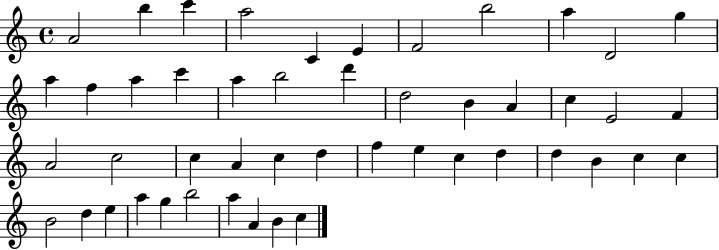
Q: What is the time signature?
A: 4/4